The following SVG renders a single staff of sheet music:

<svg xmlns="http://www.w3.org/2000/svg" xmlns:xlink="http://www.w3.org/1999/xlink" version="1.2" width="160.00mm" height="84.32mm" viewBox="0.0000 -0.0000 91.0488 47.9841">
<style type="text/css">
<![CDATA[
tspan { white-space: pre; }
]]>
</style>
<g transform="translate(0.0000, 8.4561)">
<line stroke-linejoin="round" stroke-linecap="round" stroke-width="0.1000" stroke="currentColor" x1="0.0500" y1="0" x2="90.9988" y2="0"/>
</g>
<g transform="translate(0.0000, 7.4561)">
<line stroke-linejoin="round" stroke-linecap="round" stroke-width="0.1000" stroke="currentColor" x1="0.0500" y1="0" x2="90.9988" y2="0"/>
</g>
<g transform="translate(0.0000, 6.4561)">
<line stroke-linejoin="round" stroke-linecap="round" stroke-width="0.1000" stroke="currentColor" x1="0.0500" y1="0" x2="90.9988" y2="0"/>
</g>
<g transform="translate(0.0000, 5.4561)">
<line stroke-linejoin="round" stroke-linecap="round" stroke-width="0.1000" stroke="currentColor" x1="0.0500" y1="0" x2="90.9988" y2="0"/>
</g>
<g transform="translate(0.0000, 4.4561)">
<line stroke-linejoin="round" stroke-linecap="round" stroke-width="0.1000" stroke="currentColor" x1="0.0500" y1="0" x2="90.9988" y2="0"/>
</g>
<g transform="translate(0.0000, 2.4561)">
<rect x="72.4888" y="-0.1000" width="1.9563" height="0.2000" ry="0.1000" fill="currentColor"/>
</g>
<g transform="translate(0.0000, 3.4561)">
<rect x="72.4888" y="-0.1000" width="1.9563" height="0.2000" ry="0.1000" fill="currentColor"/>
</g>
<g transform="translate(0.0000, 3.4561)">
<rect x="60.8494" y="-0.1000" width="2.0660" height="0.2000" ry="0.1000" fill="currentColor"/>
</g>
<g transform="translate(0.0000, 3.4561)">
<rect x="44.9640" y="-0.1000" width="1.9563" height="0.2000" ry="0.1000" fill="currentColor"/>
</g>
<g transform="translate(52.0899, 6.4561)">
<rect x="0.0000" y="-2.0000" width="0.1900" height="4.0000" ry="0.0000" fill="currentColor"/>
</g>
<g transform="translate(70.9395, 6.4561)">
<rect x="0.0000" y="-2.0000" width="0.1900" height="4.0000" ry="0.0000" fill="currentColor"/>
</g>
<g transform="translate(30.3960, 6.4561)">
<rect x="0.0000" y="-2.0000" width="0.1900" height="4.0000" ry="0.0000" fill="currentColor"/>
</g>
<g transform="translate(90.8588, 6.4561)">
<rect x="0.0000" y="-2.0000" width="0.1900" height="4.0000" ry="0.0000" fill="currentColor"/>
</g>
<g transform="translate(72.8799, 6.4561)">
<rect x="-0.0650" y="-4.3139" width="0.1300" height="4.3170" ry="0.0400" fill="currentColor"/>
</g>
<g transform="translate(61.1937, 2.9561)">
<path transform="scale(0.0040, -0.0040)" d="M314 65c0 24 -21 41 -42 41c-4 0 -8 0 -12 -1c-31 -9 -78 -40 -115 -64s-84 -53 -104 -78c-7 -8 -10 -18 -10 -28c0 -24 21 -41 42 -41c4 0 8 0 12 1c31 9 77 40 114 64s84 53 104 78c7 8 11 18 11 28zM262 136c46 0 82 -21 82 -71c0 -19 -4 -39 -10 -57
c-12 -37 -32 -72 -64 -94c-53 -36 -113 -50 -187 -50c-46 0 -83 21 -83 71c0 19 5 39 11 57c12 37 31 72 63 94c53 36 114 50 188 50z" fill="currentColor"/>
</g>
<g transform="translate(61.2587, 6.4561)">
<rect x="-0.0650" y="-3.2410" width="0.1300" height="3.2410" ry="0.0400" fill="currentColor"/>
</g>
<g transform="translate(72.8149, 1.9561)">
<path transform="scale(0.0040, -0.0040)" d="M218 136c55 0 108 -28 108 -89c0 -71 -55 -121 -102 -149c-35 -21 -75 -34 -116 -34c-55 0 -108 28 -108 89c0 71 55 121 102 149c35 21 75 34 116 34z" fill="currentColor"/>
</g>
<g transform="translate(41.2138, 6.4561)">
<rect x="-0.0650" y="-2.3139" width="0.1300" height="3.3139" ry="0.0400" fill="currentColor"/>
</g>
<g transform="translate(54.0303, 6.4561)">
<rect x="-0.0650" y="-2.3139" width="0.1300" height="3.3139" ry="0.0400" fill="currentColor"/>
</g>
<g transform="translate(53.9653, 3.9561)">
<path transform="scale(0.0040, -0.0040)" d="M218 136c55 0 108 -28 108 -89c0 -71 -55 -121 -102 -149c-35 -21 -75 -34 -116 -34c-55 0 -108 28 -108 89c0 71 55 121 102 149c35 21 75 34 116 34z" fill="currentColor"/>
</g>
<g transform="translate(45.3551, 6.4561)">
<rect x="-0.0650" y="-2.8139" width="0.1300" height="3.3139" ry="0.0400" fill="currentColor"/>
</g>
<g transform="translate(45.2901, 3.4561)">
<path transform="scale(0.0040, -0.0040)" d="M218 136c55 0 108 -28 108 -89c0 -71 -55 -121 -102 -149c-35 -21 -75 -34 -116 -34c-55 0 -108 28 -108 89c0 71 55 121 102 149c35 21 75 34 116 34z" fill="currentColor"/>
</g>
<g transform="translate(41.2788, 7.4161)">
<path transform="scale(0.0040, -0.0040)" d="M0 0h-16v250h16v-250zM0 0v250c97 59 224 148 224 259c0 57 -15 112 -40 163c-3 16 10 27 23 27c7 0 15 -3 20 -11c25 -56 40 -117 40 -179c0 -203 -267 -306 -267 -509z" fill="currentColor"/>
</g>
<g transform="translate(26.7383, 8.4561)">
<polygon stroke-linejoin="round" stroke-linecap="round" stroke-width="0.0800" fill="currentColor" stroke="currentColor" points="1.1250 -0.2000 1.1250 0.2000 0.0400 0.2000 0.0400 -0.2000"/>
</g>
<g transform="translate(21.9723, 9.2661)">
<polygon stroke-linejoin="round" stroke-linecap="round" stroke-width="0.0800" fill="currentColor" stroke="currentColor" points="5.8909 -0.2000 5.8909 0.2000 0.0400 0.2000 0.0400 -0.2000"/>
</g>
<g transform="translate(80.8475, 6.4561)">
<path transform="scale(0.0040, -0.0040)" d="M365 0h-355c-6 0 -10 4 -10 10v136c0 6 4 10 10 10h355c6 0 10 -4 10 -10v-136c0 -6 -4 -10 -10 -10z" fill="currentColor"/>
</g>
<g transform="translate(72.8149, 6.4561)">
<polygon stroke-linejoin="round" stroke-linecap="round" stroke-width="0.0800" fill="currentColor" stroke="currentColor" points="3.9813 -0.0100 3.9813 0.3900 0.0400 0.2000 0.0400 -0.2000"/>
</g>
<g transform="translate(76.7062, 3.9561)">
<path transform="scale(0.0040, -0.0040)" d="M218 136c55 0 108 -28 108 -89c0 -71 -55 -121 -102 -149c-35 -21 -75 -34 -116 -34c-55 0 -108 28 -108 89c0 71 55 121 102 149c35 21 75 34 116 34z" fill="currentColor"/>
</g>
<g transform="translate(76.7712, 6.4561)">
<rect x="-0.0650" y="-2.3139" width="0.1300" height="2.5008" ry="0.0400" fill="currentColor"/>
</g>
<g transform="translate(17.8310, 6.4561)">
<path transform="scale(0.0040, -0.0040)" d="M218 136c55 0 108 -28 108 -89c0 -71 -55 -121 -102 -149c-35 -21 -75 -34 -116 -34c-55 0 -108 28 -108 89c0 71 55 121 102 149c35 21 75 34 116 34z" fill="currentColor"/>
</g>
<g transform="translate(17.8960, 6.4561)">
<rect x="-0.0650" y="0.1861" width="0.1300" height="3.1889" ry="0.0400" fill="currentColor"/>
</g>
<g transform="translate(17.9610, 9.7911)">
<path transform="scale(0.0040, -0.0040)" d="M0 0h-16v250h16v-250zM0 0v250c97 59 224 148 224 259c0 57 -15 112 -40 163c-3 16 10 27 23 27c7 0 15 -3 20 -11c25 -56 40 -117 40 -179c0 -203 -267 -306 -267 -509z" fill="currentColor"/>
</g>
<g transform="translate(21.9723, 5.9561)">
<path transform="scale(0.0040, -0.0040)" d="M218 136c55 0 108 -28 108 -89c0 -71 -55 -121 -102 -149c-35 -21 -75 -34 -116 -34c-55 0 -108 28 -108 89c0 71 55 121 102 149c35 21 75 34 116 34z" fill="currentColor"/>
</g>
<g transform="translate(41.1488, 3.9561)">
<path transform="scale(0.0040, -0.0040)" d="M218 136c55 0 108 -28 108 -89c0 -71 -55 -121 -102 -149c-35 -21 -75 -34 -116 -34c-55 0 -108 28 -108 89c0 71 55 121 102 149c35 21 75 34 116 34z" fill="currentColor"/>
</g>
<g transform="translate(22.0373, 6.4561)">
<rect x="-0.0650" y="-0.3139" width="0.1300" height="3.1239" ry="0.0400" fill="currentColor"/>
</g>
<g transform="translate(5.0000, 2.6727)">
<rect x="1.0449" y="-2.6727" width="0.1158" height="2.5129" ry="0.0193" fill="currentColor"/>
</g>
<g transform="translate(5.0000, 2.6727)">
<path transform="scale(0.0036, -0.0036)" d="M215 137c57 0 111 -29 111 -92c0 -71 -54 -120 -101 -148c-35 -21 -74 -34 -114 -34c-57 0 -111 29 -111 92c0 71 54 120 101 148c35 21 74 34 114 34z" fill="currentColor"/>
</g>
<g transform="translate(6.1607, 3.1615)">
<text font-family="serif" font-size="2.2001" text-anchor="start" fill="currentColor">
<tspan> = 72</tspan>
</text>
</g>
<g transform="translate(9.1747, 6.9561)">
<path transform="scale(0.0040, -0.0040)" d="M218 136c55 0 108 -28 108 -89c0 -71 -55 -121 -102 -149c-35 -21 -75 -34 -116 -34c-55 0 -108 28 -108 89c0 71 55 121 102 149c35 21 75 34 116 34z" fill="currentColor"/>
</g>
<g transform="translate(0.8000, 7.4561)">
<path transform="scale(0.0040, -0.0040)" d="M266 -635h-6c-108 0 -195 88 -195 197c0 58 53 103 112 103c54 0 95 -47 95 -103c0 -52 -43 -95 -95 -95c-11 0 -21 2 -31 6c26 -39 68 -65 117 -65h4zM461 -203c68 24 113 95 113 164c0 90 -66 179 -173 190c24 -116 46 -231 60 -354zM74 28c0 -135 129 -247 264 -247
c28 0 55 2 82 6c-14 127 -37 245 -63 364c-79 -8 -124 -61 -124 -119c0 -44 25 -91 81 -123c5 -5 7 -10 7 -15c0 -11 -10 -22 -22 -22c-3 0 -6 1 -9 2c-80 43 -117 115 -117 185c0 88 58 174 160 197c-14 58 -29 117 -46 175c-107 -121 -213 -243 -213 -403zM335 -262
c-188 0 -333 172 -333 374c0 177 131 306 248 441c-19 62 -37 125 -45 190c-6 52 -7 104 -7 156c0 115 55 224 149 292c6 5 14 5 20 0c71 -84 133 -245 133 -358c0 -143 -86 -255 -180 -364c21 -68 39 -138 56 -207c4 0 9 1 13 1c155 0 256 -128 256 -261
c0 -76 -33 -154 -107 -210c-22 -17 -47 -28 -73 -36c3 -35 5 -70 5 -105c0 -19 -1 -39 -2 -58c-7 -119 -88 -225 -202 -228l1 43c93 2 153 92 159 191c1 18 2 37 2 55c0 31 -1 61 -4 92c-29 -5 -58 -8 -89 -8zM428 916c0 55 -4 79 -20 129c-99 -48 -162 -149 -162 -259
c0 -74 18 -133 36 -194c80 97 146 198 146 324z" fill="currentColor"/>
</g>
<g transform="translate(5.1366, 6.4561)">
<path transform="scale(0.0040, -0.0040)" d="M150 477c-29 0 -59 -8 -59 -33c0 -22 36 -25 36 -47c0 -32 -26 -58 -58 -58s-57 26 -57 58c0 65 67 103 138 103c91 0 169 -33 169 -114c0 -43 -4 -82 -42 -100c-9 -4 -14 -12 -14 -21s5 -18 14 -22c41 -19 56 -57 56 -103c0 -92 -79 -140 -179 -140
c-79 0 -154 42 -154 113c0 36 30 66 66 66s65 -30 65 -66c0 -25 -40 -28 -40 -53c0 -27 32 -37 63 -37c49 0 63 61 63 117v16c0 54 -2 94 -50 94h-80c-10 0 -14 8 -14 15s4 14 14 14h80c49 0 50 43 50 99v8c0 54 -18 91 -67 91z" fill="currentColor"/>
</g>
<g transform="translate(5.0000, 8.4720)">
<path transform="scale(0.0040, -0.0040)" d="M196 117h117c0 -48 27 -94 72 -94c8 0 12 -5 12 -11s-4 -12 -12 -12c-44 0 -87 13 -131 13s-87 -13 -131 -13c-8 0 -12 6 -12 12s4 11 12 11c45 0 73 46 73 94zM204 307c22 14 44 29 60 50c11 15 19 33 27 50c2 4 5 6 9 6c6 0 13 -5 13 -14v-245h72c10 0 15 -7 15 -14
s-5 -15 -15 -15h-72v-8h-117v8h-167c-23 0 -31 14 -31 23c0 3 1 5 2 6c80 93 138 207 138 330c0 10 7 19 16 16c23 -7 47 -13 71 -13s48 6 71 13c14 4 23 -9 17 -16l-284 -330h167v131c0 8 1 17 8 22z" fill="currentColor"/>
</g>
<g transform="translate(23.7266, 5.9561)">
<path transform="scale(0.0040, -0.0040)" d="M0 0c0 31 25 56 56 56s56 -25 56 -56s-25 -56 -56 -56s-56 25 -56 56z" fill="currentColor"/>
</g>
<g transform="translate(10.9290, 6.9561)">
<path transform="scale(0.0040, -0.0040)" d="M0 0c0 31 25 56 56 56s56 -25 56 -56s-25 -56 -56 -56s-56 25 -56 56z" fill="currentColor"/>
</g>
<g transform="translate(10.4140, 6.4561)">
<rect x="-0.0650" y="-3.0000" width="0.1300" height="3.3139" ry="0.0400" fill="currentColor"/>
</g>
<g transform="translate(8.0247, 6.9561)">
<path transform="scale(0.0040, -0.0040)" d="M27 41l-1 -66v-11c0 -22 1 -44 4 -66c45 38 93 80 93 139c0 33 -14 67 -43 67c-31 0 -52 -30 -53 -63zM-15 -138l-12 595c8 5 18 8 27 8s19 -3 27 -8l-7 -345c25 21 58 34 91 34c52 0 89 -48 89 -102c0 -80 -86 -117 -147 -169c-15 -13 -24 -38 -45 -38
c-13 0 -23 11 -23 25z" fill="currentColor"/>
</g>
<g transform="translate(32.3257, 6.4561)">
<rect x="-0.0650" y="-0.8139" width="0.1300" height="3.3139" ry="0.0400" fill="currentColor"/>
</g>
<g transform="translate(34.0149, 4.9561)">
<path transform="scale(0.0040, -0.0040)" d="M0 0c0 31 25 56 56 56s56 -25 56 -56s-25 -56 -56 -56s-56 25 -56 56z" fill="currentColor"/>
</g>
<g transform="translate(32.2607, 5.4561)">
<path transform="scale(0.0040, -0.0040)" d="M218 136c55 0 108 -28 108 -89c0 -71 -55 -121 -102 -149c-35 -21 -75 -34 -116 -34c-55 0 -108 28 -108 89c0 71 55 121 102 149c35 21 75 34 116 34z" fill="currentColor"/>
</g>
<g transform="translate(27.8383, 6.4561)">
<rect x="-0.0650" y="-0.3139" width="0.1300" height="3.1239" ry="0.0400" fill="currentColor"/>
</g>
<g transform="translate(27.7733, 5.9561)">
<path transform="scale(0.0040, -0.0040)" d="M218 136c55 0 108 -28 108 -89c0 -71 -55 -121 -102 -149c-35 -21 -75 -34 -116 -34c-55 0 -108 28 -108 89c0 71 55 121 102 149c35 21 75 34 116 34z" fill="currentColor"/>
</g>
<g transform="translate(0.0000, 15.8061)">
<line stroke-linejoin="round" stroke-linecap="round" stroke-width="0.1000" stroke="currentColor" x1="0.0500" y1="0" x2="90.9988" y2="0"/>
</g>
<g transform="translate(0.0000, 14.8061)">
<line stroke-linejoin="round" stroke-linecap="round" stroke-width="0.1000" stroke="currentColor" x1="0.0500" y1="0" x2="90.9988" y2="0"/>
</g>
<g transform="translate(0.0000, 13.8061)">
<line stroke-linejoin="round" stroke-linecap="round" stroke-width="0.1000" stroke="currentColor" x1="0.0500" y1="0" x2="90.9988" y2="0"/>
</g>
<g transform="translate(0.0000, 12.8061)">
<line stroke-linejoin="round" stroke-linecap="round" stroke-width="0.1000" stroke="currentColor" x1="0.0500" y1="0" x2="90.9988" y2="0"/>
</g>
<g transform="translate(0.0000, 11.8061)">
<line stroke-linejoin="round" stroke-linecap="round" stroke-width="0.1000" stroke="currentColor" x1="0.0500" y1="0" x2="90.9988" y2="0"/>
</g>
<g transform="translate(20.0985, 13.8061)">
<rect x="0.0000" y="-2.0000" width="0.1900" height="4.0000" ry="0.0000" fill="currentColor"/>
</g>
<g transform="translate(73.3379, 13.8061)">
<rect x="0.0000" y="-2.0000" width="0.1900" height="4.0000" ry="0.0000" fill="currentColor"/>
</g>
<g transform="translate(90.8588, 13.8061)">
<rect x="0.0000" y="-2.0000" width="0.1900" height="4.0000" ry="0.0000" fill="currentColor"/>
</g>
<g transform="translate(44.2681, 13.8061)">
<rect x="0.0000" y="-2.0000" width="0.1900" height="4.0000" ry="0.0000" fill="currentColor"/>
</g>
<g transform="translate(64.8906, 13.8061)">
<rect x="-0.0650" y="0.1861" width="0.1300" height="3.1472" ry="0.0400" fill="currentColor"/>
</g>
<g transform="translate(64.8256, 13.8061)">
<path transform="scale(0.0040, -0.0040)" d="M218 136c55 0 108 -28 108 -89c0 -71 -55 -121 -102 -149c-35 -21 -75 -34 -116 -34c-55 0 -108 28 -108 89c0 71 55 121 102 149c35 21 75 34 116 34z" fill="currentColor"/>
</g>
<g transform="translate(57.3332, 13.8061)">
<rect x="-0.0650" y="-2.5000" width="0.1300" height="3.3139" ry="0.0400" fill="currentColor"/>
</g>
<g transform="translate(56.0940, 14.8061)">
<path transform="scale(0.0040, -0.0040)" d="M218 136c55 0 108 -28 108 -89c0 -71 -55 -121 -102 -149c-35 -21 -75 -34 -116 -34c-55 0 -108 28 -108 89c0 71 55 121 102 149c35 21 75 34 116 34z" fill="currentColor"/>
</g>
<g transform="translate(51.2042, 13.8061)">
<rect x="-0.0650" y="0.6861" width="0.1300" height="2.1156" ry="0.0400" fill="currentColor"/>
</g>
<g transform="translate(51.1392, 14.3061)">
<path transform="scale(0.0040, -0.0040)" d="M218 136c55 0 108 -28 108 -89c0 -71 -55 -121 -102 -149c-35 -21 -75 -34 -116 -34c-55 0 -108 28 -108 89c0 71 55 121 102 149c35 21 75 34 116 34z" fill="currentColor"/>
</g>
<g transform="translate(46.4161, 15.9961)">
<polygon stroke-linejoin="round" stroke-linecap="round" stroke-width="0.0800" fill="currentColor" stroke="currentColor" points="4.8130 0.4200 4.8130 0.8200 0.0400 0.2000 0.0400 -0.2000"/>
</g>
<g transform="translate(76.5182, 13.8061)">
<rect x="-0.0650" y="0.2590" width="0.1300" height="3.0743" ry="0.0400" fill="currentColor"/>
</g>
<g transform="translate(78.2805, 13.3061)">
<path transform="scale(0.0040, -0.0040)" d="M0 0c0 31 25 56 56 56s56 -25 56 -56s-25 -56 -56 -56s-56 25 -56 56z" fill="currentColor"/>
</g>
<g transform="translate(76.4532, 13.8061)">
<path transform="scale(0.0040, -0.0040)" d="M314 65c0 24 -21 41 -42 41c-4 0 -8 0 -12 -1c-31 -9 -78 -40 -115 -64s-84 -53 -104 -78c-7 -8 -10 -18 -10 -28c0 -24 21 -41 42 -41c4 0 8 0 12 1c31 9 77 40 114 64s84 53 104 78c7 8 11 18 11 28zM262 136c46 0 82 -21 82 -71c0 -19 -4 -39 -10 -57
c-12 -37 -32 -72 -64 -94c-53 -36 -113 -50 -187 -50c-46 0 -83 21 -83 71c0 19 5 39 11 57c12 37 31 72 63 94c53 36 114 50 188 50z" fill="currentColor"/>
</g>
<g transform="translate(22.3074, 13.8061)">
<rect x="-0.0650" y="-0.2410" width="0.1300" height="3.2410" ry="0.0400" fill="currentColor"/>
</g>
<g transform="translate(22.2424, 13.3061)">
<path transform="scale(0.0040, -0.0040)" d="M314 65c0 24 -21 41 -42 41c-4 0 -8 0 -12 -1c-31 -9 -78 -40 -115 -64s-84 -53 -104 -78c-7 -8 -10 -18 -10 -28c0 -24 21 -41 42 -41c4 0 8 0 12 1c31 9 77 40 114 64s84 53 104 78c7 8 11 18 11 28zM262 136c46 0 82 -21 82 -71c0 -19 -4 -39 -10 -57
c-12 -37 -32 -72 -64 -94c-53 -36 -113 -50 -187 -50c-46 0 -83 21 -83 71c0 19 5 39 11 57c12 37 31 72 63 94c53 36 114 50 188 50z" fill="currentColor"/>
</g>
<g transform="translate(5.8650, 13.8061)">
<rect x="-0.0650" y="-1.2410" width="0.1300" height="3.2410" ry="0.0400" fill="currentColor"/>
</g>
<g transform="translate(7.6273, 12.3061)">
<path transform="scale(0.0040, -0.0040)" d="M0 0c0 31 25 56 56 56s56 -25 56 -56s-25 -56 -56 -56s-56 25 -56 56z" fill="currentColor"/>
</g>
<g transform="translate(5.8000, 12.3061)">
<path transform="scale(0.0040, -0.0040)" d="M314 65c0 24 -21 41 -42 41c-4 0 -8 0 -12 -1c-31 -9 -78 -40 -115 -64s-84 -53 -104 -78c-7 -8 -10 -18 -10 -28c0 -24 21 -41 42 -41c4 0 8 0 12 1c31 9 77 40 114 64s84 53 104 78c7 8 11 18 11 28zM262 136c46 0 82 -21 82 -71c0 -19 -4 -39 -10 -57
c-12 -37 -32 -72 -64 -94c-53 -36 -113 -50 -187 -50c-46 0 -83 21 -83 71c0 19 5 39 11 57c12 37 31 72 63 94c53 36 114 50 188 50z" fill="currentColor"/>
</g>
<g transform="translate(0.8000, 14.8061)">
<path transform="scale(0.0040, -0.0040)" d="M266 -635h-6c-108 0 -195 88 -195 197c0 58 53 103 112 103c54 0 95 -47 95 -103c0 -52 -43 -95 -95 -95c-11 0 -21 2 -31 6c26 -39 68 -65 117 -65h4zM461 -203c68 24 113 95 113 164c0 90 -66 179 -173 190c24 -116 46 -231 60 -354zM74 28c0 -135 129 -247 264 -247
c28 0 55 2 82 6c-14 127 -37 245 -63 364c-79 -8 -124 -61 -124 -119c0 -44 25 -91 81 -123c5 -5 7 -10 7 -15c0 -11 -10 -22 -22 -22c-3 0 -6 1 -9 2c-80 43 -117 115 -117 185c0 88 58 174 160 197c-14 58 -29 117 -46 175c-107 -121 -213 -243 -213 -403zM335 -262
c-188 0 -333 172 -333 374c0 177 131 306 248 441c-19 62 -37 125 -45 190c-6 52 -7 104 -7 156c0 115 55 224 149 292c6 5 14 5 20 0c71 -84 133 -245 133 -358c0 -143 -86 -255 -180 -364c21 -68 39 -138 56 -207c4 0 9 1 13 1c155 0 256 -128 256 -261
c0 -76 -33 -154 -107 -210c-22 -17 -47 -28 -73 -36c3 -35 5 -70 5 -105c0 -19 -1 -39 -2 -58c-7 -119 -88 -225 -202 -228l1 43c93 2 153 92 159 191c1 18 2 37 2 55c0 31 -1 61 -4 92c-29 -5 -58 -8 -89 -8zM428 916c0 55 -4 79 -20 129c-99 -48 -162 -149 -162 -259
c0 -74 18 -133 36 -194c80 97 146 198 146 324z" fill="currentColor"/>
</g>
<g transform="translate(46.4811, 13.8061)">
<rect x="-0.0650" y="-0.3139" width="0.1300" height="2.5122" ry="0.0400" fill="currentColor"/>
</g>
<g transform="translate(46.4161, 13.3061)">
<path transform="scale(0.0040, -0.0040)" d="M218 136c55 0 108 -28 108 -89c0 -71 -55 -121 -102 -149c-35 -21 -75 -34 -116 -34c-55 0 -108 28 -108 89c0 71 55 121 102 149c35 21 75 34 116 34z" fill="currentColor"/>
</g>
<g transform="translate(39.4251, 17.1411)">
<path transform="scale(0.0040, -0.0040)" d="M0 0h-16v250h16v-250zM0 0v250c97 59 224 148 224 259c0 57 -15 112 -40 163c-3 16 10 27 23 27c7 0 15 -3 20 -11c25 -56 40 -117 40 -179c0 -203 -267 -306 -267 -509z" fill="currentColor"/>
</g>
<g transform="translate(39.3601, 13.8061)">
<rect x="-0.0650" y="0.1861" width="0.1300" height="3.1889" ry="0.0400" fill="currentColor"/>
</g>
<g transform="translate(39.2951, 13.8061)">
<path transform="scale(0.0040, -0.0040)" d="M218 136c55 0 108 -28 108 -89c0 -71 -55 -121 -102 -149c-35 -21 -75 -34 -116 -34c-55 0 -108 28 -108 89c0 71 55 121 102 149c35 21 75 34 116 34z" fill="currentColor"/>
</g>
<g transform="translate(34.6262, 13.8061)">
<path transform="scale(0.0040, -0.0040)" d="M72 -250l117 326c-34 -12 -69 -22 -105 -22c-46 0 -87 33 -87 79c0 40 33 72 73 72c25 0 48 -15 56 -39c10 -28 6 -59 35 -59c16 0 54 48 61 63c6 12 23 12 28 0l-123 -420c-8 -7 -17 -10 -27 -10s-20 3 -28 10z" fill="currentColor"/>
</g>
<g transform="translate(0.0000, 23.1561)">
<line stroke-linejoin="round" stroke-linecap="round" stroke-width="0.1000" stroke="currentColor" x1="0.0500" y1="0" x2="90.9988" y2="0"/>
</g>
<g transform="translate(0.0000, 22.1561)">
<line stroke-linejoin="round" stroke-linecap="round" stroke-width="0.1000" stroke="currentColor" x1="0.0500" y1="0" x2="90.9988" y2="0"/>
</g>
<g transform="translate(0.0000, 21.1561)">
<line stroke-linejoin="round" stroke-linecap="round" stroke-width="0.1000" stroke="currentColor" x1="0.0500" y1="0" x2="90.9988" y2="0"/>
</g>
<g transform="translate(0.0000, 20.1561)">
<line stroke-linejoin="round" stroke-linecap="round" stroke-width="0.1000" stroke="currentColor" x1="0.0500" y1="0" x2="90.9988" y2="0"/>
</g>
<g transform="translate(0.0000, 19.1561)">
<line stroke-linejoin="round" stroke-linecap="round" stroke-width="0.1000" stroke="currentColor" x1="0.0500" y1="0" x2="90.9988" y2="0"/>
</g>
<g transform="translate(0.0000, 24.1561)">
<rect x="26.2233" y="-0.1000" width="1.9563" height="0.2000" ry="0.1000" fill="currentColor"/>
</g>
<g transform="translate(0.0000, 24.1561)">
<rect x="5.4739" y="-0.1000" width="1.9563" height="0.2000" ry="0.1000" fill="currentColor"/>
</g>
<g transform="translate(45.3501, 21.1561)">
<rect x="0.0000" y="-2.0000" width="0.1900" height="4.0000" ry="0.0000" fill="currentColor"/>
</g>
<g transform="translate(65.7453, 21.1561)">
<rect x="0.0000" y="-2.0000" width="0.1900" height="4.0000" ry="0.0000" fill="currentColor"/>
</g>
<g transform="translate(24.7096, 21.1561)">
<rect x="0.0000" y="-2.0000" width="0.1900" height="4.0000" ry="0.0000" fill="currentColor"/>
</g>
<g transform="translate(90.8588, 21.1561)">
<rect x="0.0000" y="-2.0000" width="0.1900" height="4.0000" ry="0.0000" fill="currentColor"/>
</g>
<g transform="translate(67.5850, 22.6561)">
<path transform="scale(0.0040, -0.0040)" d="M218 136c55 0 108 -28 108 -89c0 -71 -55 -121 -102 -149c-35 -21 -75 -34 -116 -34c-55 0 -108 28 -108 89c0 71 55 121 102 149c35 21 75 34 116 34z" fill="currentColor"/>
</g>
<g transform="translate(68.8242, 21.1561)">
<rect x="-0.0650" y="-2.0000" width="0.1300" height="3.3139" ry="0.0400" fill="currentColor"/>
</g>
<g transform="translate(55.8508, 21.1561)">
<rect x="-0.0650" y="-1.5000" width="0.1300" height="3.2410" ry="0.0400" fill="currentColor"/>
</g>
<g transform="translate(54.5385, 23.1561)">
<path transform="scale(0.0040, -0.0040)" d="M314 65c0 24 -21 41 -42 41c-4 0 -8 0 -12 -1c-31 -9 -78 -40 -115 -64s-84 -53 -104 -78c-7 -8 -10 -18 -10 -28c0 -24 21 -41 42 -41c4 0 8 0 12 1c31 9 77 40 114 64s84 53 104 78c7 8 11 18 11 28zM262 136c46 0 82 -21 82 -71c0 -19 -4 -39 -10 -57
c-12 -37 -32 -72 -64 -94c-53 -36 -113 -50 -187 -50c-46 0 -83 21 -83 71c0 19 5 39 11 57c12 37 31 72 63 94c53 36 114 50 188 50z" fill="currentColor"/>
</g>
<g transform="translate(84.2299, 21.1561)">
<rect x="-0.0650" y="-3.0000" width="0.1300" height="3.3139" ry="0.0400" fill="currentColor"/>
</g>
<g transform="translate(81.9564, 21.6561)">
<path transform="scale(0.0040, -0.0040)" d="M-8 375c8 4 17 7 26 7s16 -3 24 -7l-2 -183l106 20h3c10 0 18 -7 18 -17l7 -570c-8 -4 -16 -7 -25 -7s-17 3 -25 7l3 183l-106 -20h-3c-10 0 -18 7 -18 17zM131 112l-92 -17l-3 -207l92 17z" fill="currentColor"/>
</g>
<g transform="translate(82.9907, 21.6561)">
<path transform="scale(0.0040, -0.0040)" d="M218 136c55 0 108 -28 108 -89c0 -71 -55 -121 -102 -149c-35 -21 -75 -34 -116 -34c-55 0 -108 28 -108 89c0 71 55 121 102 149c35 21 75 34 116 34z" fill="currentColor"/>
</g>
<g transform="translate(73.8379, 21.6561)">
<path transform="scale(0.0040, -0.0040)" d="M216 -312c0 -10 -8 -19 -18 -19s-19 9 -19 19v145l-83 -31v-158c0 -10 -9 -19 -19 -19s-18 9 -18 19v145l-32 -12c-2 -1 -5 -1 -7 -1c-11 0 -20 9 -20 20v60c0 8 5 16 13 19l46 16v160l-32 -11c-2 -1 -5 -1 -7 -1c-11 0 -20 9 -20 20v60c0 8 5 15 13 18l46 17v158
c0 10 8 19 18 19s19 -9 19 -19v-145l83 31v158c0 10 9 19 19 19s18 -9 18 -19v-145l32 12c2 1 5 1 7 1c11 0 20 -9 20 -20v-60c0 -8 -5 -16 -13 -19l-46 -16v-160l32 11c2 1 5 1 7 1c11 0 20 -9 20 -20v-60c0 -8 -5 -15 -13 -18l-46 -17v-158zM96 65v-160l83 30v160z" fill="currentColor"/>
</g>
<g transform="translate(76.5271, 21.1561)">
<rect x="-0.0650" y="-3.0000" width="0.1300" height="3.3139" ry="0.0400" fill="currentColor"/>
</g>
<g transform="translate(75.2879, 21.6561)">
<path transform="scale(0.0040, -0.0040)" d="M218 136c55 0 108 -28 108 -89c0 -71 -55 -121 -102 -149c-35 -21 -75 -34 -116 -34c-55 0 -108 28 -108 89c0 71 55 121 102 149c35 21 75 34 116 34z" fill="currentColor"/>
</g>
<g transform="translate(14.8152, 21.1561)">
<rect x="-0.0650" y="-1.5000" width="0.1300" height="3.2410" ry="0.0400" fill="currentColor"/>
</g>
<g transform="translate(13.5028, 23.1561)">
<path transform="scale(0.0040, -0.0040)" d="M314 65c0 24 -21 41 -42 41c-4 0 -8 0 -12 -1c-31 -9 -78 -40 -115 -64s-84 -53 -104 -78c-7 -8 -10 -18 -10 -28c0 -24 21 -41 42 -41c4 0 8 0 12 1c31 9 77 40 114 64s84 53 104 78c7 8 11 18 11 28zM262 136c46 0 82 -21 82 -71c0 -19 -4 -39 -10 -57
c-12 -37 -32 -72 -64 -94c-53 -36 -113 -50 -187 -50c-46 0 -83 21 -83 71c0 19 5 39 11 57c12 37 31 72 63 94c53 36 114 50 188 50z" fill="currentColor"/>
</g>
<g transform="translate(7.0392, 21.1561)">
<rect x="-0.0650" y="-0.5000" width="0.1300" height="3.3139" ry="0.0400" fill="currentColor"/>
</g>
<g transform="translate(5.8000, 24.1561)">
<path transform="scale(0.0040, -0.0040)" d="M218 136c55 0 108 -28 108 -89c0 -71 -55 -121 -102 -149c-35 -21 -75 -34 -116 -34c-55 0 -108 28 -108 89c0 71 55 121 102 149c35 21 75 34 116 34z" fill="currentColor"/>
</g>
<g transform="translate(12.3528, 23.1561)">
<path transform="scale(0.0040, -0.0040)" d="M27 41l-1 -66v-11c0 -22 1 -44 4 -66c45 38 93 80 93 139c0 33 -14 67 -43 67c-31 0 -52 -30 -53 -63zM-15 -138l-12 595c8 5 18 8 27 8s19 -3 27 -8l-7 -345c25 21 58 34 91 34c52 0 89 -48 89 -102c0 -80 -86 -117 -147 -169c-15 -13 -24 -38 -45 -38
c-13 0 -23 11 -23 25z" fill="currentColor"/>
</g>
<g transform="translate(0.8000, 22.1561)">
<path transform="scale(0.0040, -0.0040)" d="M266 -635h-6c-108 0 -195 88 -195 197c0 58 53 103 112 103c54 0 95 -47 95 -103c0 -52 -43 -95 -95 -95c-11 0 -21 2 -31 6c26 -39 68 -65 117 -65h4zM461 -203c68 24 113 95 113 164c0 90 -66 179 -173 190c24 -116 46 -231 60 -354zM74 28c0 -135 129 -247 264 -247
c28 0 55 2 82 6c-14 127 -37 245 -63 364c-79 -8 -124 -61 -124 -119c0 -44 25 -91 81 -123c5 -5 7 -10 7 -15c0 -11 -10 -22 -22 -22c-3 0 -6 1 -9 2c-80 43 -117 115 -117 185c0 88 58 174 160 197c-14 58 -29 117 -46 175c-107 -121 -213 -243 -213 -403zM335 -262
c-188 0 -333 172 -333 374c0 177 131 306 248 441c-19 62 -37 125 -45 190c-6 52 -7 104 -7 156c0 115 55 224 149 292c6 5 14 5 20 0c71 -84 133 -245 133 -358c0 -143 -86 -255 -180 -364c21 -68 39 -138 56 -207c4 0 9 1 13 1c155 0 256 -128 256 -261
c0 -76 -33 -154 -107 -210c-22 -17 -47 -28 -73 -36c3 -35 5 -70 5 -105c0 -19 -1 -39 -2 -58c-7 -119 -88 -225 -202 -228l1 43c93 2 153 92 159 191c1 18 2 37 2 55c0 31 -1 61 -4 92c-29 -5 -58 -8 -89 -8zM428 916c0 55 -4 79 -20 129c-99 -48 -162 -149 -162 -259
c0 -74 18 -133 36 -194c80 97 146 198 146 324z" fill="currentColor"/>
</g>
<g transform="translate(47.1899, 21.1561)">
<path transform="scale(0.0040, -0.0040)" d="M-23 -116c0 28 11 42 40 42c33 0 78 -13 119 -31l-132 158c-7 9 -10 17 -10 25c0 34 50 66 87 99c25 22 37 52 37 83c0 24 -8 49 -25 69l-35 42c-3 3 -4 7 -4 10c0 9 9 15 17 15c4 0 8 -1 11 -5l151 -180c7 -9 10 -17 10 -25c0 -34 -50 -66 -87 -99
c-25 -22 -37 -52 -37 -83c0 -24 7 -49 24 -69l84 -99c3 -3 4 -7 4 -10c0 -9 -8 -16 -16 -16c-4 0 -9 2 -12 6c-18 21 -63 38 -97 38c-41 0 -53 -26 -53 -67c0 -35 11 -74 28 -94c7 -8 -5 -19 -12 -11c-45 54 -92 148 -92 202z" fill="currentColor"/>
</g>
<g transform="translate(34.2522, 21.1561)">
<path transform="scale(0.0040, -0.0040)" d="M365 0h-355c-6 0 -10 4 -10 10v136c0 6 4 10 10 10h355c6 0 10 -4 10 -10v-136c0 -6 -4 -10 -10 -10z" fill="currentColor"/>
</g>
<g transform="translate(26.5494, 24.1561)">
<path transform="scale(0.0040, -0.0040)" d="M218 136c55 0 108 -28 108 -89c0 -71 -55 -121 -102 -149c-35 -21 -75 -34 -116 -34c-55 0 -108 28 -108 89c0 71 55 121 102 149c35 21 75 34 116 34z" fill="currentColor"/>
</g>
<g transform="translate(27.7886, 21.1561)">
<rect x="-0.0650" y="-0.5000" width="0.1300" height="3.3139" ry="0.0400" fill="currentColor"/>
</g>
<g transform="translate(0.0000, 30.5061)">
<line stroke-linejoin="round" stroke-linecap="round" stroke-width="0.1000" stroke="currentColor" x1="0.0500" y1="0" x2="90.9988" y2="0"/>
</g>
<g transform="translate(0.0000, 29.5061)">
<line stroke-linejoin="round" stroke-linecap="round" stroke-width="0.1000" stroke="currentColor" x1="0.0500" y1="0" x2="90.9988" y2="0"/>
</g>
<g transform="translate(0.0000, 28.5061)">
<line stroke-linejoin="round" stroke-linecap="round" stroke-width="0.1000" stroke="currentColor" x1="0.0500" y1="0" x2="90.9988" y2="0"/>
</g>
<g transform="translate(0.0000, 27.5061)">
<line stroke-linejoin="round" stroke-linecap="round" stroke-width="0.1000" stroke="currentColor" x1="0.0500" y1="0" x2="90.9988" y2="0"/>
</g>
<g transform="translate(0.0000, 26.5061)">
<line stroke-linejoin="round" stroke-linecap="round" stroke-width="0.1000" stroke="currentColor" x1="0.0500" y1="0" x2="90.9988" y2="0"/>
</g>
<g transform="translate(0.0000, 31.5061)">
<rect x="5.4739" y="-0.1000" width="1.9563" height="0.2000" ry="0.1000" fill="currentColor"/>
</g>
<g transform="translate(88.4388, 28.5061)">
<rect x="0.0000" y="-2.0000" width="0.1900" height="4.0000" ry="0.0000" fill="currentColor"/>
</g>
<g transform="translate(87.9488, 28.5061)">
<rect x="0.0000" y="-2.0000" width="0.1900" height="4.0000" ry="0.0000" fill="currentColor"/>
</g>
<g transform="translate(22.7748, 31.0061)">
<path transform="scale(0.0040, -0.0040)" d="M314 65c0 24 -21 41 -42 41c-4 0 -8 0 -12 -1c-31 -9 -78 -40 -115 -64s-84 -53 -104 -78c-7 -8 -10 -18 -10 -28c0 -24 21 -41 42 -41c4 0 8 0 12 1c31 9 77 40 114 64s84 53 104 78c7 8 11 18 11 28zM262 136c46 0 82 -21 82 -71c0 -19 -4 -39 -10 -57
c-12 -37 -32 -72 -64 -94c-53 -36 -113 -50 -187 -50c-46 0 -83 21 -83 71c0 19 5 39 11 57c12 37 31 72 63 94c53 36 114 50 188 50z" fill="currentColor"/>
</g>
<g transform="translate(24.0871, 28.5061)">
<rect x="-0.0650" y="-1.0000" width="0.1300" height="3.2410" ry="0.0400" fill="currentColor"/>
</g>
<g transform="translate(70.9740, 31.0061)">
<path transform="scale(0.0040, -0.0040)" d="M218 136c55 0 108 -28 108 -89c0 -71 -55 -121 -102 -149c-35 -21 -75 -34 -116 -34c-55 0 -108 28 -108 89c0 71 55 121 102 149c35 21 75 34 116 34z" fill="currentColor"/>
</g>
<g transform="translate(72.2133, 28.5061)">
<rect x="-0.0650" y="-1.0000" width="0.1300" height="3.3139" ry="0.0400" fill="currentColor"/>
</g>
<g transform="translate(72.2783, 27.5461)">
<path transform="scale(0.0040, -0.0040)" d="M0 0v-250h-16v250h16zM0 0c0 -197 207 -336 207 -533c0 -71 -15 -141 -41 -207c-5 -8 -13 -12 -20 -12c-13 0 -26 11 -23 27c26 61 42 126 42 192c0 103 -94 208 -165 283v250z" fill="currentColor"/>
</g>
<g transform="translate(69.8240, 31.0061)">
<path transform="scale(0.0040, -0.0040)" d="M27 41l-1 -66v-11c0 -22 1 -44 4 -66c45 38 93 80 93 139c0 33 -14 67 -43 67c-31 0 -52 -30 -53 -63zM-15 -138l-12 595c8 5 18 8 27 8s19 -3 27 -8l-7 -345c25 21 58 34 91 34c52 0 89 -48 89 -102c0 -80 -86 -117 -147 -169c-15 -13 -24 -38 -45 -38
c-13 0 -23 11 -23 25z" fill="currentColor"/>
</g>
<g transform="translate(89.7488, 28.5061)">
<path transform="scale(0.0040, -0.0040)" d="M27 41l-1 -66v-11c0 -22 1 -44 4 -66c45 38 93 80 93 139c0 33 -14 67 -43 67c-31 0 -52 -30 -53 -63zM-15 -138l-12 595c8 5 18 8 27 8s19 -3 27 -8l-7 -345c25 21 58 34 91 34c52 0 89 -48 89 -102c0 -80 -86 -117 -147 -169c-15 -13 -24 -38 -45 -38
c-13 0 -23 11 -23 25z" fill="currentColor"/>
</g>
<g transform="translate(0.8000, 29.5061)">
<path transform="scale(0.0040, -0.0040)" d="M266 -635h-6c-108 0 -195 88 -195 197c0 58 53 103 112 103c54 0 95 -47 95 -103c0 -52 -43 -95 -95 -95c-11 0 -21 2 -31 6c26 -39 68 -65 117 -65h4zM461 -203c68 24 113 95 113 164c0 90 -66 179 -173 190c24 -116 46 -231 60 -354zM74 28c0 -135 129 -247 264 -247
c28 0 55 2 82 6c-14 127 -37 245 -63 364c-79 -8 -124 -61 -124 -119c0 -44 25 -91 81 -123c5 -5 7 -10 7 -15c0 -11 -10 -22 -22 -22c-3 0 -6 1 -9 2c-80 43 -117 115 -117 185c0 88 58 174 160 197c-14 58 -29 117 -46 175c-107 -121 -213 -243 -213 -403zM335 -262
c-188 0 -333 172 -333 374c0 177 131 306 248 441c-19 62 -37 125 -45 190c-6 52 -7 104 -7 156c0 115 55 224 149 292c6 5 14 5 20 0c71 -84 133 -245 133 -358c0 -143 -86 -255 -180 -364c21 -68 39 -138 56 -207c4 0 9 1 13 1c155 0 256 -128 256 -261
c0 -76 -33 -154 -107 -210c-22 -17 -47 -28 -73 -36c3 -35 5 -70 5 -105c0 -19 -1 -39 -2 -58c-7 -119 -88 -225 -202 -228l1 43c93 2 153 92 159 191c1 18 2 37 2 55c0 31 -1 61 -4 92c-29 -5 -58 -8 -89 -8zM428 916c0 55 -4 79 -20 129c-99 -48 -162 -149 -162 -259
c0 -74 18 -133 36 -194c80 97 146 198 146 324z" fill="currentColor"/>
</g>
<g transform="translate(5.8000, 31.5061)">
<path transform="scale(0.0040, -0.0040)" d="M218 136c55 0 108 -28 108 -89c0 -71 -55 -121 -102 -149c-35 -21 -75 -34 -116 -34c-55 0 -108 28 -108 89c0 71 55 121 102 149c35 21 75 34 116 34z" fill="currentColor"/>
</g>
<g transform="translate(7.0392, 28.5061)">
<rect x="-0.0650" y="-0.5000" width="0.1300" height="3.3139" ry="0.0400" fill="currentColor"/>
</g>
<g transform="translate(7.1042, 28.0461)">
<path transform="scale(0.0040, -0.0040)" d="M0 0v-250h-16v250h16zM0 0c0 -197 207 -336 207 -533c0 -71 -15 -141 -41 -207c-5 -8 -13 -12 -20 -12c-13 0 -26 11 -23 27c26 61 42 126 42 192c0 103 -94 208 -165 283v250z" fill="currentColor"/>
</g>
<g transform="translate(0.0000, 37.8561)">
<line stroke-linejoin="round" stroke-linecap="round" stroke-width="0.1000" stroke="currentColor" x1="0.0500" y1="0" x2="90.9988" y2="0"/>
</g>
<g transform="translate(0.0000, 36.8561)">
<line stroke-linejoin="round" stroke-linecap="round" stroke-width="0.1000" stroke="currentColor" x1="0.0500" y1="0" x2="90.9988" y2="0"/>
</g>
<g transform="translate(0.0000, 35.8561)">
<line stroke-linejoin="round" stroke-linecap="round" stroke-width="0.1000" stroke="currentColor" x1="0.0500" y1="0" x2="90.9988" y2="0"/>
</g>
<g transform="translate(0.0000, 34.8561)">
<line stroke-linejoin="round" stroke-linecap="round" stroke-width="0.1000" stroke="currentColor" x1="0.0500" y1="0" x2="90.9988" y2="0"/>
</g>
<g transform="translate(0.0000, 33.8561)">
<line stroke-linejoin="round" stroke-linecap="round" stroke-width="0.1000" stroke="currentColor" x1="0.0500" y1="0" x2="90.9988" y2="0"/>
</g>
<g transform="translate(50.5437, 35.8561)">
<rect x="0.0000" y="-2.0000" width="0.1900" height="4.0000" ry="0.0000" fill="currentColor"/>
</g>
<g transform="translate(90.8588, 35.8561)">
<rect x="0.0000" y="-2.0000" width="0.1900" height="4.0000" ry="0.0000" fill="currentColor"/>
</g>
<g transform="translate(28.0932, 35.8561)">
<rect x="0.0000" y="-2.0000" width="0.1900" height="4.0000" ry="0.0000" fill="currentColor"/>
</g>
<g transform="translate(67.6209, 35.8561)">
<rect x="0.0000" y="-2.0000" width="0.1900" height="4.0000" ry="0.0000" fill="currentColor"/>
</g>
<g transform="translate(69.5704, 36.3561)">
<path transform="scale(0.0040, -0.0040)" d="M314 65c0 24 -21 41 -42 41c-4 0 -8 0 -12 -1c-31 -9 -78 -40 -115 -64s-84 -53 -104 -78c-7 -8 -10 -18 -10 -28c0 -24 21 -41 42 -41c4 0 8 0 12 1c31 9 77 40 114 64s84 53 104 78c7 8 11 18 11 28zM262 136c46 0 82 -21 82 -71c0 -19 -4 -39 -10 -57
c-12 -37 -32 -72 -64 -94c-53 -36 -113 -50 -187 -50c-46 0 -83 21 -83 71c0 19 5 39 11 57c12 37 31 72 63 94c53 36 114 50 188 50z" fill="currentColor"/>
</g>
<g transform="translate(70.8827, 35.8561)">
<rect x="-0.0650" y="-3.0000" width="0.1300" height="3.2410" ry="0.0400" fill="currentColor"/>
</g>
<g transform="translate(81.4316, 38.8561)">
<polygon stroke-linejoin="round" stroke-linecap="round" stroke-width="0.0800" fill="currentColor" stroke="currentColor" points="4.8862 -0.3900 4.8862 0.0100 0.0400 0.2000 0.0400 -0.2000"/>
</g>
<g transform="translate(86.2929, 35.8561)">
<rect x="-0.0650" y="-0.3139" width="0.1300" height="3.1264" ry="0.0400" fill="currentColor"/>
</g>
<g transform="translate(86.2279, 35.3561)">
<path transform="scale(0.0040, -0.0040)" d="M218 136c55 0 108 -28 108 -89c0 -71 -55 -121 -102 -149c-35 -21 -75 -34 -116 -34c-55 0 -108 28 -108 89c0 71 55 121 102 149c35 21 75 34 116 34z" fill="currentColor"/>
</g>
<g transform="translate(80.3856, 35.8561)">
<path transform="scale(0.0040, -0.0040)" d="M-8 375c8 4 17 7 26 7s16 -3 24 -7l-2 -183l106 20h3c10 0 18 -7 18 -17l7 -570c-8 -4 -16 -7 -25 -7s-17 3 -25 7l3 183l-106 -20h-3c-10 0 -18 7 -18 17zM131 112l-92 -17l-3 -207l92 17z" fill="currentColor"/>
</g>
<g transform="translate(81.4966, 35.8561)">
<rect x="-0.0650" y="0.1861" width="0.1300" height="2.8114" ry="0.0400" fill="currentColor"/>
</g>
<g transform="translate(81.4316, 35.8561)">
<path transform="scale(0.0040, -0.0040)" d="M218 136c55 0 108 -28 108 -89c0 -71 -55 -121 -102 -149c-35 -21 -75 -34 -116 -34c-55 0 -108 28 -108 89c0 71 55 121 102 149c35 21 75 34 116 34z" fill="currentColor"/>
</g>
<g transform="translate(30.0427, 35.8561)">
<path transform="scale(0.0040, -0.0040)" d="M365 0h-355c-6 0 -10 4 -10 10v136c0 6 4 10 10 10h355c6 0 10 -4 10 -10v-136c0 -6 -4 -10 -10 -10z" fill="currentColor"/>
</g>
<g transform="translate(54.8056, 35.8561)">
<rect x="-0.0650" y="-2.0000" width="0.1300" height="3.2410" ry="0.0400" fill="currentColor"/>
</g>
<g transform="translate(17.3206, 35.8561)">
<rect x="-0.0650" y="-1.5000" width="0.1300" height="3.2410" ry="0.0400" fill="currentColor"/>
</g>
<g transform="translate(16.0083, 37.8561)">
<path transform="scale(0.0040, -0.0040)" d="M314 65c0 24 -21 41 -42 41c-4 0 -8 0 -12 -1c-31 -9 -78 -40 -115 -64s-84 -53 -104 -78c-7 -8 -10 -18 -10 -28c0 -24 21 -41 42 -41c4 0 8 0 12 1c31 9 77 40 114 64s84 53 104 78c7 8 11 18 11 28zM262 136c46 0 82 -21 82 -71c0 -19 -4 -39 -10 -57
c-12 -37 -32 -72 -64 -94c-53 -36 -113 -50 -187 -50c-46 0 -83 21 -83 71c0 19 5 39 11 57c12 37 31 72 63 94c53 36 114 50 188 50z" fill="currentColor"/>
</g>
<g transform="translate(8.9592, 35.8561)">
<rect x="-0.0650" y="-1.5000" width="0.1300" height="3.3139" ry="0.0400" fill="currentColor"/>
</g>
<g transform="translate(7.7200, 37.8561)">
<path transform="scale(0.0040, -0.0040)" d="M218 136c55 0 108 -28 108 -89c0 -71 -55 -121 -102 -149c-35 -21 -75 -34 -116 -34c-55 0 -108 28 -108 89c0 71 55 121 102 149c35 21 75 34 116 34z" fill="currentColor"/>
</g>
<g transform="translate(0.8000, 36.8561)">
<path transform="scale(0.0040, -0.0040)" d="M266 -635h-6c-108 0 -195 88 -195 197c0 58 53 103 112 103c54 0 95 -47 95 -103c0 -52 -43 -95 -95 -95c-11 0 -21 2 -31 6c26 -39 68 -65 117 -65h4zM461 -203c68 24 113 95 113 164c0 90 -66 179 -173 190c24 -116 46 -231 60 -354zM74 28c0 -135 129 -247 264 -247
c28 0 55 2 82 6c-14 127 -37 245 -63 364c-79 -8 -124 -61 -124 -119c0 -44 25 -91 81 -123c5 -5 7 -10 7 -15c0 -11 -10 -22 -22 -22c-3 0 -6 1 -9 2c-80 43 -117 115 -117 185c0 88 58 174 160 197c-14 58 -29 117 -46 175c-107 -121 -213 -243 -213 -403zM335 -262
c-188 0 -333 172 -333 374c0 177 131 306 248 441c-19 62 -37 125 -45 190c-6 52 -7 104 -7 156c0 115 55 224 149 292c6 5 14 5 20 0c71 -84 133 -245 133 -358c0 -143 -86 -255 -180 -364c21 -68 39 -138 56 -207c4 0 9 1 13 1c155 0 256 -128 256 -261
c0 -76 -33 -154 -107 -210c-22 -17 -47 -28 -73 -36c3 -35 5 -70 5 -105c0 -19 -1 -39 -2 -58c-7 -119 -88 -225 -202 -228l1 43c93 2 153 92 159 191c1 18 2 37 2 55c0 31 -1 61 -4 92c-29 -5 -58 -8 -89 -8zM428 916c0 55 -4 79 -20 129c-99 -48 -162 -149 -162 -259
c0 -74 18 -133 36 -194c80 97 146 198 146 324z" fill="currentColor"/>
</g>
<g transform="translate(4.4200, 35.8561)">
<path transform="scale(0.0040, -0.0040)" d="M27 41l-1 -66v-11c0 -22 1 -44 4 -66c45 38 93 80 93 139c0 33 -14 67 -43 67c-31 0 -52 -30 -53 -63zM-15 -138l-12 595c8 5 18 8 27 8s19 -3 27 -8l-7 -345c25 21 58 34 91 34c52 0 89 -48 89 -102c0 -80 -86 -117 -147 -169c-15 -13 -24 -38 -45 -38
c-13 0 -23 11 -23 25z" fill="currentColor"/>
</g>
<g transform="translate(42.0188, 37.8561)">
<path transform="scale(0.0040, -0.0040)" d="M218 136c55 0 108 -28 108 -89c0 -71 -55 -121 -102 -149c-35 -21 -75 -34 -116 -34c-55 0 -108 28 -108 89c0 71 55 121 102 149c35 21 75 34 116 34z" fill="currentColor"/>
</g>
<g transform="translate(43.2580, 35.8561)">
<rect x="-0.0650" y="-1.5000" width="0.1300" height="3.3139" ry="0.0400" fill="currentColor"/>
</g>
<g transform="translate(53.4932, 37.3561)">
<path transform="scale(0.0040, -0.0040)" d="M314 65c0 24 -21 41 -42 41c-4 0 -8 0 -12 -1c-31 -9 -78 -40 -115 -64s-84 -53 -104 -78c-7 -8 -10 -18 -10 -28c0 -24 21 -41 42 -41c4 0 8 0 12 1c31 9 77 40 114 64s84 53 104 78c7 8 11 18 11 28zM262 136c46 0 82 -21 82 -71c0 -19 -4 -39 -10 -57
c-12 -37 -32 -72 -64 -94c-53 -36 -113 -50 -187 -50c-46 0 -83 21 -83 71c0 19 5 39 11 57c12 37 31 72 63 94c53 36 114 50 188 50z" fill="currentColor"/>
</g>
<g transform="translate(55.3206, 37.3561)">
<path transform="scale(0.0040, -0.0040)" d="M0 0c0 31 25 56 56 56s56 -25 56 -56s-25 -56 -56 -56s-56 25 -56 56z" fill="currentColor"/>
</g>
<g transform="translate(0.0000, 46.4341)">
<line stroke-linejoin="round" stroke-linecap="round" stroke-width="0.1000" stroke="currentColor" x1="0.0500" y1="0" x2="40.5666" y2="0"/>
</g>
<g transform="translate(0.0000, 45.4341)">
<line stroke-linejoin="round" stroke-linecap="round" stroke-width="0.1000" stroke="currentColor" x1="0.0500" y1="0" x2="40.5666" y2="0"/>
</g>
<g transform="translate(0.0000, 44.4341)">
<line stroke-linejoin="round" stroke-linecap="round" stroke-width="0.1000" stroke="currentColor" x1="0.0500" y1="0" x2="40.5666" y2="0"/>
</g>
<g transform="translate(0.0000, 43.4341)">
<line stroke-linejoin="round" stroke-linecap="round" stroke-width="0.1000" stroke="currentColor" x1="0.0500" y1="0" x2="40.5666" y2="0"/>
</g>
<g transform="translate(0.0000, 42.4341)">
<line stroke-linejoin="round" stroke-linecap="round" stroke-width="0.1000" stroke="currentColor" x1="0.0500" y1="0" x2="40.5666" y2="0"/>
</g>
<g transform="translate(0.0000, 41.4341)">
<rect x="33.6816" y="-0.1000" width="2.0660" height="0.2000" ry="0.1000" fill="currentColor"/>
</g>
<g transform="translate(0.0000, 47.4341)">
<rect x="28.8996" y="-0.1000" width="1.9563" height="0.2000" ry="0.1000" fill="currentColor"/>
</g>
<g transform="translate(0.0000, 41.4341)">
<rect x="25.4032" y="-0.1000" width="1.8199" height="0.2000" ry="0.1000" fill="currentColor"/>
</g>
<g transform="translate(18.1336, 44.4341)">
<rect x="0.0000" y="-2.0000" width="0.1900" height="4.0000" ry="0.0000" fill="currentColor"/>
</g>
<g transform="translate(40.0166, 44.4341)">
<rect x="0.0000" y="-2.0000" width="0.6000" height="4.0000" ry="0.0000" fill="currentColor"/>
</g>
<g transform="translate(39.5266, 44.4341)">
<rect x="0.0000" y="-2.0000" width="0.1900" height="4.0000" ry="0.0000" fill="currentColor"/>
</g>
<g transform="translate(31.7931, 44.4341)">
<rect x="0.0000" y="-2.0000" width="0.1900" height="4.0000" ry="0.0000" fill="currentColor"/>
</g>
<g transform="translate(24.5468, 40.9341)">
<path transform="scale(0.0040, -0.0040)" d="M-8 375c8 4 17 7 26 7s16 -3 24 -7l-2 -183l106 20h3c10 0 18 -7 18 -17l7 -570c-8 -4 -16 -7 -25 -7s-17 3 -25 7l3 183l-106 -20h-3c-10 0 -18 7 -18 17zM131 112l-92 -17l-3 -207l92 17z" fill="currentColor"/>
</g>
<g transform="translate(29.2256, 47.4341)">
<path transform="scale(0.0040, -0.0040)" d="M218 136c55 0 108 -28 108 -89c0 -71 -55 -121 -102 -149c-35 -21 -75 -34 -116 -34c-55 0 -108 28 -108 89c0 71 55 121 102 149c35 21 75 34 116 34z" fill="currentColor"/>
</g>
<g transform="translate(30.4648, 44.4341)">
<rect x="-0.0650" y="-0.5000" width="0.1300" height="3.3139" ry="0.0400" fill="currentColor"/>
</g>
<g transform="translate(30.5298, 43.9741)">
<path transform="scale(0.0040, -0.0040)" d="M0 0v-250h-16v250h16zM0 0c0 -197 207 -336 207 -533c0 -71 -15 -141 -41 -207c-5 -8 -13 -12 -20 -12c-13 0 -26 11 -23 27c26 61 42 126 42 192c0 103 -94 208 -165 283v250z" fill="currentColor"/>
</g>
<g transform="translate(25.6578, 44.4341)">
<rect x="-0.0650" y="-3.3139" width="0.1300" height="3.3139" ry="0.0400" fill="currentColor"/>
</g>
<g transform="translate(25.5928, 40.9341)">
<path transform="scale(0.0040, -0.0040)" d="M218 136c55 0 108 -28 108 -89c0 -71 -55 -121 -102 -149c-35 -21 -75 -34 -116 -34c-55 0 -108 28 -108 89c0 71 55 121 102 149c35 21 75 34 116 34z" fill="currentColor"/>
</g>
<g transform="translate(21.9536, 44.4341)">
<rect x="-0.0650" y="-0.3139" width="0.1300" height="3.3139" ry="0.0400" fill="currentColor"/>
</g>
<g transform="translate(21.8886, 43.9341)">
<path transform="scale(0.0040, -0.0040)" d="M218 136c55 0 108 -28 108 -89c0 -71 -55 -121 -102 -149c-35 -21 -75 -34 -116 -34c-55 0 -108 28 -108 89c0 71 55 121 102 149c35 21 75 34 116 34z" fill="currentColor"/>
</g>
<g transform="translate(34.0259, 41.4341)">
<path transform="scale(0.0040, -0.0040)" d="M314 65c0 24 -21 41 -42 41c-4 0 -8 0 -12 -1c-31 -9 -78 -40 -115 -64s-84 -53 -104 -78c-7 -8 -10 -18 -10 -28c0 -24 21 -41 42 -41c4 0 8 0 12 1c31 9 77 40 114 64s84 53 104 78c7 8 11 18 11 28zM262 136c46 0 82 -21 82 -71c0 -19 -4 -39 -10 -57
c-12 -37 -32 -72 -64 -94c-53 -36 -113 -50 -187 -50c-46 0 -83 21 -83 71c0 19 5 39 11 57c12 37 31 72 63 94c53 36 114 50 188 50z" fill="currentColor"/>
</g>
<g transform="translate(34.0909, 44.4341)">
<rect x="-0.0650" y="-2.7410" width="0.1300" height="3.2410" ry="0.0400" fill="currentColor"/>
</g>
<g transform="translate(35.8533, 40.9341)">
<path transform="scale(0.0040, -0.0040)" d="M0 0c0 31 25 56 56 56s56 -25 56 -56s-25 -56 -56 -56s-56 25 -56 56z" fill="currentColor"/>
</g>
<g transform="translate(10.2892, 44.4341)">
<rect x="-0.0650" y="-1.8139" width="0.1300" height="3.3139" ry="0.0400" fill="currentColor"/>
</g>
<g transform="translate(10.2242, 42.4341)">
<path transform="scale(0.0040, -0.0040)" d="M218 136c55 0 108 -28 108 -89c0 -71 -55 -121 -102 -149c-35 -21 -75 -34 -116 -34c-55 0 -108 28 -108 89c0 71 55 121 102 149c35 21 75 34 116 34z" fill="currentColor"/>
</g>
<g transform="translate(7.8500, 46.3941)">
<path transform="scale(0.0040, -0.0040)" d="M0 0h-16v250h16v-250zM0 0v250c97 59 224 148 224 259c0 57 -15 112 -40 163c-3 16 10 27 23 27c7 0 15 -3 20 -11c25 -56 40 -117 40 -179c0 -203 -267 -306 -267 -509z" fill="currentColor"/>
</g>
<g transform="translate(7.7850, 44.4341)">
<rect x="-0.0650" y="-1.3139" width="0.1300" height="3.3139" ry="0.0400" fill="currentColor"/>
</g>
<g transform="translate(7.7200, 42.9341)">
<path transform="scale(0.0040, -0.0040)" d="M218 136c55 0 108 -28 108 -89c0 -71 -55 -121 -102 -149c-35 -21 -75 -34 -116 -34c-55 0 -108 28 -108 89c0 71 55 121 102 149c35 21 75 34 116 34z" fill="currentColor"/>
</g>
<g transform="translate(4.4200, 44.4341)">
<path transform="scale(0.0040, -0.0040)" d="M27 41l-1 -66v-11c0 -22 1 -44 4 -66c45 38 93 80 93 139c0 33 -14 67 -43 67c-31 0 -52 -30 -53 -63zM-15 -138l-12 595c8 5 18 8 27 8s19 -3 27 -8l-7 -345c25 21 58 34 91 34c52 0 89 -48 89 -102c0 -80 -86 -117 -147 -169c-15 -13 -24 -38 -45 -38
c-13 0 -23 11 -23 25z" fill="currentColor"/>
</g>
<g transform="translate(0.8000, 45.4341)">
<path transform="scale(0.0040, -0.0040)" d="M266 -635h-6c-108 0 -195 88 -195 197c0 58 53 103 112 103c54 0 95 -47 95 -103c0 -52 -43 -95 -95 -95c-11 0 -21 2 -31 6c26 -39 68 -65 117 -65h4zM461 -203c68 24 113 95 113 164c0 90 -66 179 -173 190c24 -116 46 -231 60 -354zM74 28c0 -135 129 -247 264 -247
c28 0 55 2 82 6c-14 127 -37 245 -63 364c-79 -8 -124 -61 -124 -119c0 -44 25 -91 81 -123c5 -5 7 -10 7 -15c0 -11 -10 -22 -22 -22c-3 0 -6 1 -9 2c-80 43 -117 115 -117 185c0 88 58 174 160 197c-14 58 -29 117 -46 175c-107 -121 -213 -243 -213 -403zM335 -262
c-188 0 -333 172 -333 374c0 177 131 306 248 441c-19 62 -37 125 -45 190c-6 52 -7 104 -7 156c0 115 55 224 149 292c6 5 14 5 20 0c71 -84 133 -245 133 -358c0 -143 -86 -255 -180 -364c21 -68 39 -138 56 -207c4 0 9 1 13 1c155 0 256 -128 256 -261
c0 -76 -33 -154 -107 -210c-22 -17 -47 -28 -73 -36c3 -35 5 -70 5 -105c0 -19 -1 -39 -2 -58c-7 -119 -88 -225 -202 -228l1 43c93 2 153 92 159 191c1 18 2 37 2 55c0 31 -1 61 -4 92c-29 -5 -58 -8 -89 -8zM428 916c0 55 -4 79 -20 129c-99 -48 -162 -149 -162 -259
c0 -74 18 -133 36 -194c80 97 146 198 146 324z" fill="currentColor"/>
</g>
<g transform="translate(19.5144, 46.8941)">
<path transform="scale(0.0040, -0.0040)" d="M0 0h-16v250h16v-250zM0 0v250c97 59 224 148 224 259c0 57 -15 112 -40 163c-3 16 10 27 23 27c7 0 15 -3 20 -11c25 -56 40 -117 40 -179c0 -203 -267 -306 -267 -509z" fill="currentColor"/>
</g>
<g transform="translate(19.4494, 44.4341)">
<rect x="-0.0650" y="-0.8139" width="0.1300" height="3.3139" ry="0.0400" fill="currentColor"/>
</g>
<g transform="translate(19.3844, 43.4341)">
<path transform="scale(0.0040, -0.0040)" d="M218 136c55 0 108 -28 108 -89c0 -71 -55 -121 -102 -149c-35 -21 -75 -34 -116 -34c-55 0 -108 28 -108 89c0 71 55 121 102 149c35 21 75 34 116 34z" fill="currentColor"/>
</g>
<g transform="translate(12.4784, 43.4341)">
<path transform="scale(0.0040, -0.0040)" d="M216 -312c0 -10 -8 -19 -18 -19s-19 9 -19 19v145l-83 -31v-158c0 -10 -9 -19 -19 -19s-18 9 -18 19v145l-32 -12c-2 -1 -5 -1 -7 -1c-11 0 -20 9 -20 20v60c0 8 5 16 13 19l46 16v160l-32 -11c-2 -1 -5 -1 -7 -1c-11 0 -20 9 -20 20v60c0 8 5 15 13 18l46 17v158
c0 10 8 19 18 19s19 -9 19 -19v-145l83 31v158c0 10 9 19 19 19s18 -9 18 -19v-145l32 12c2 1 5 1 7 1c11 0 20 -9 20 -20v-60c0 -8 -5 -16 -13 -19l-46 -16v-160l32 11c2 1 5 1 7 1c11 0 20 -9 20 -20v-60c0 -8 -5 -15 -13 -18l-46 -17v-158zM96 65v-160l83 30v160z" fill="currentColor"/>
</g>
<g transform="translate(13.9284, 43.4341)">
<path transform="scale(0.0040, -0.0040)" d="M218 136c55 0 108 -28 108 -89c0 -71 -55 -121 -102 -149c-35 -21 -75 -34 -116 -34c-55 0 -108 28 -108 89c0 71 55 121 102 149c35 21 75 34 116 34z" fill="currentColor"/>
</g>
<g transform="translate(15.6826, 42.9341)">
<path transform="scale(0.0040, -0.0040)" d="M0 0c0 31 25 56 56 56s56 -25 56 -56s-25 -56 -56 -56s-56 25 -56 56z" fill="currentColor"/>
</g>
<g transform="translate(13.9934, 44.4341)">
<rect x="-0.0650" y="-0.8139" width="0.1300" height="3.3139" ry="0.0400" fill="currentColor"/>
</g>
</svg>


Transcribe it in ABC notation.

X:1
T:
M:3/4
L:1/8
Q:1/4=72
K:C
_A3 B c3/2 c/2 | d3 g a2 | g2 b4 | d' g z4 |
e6 | c4 z B | c A G2 B2 | B6 |
C2 _E4 | C2 z4 | z2 E4 | F2 ^A2 =A2 |
C D4 _D ||
K:F
E2 E4 | z4 E2 | F6 | A4 =B c |
e f2 ^d3 | d c2 =b2 C | a6 |]